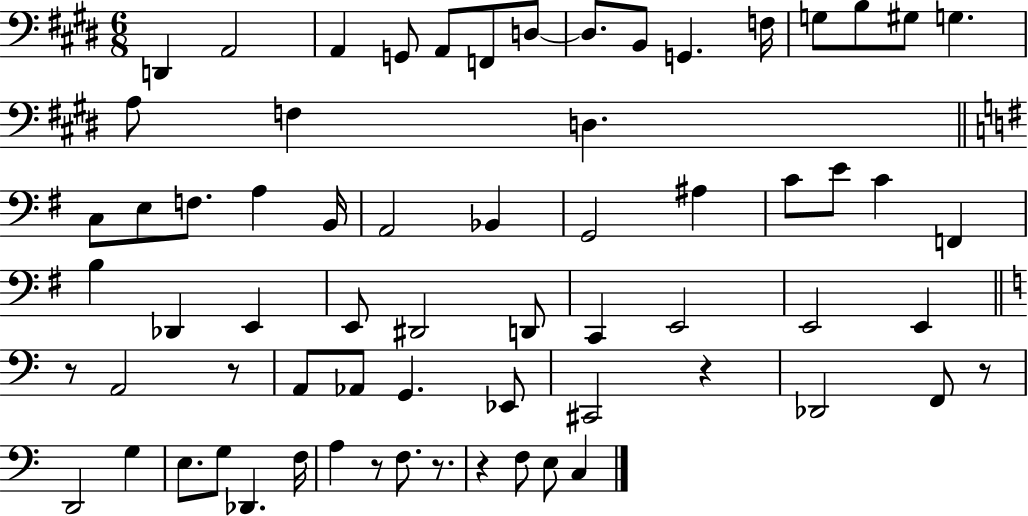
{
  \clef bass
  \numericTimeSignature
  \time 6/8
  \key e \major
  d,4 a,2 | a,4 g,8 a,8 f,8 d8~ | d8. b,8 g,4. f16 | g8 b8 gis8 g4. | \break a8 f4 d4. | \bar "||" \break \key e \minor c8 e8 f8. a4 b,16 | a,2 bes,4 | g,2 ais4 | c'8 e'8 c'4 f,4 | \break b4 des,4 e,4 | e,8 dis,2 d,8 | c,4 e,2 | e,2 e,4 | \break \bar "||" \break \key a \minor r8 a,2 r8 | a,8 aes,8 g,4. ees,8 | cis,2 r4 | des,2 f,8 r8 | \break d,2 g4 | e8. g8 des,4. f16 | a4 r8 f8. r8. | r4 f8 e8 c4 | \break \bar "|."
}